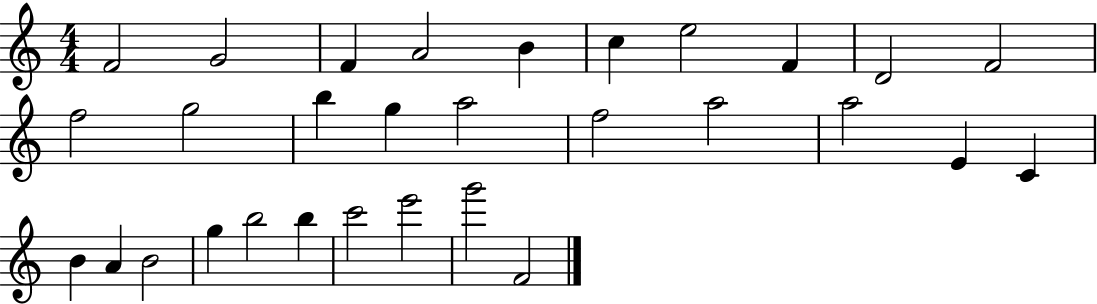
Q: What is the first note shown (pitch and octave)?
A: F4